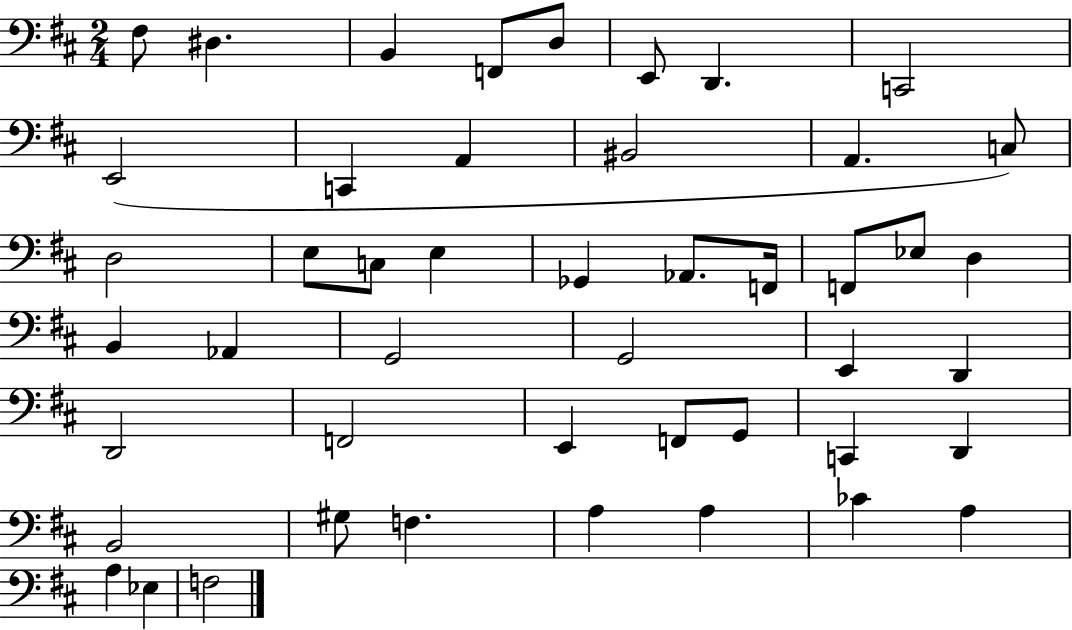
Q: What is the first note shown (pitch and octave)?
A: F#3